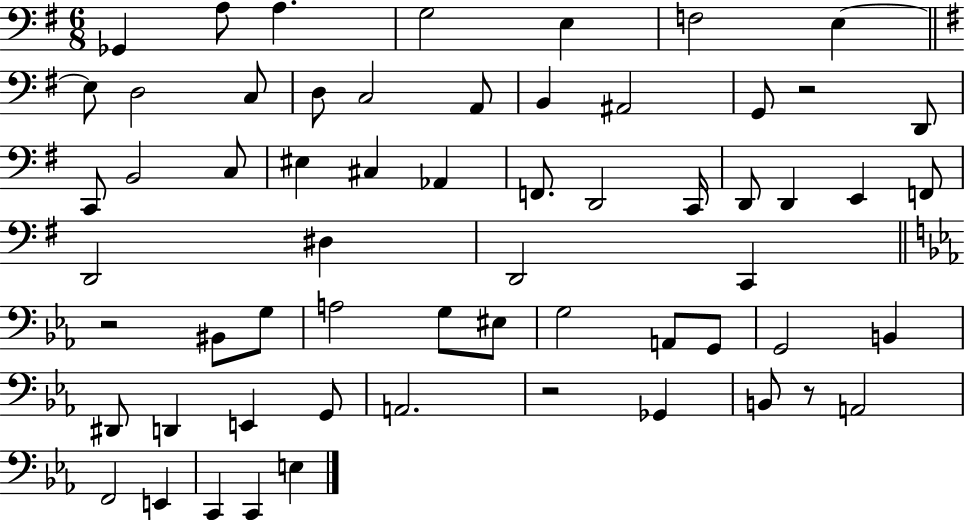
Gb2/q A3/e A3/q. G3/h E3/q F3/h E3/q E3/e D3/h C3/e D3/e C3/h A2/e B2/q A#2/h G2/e R/h D2/e C2/e B2/h C3/e E#3/q C#3/q Ab2/q F2/e. D2/h C2/s D2/e D2/q E2/q F2/e D2/h D#3/q D2/h C2/q R/h B#2/e G3/e A3/h G3/e E#3/e G3/h A2/e G2/e G2/h B2/q D#2/e D2/q E2/q G2/e A2/h. R/h Gb2/q B2/e R/e A2/h F2/h E2/q C2/q C2/q E3/q